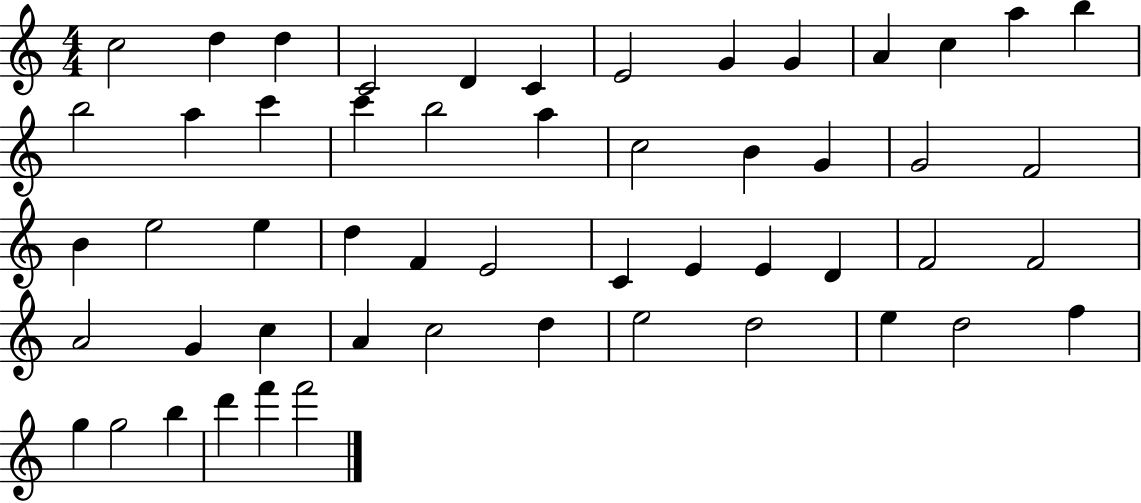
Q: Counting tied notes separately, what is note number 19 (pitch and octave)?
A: A5